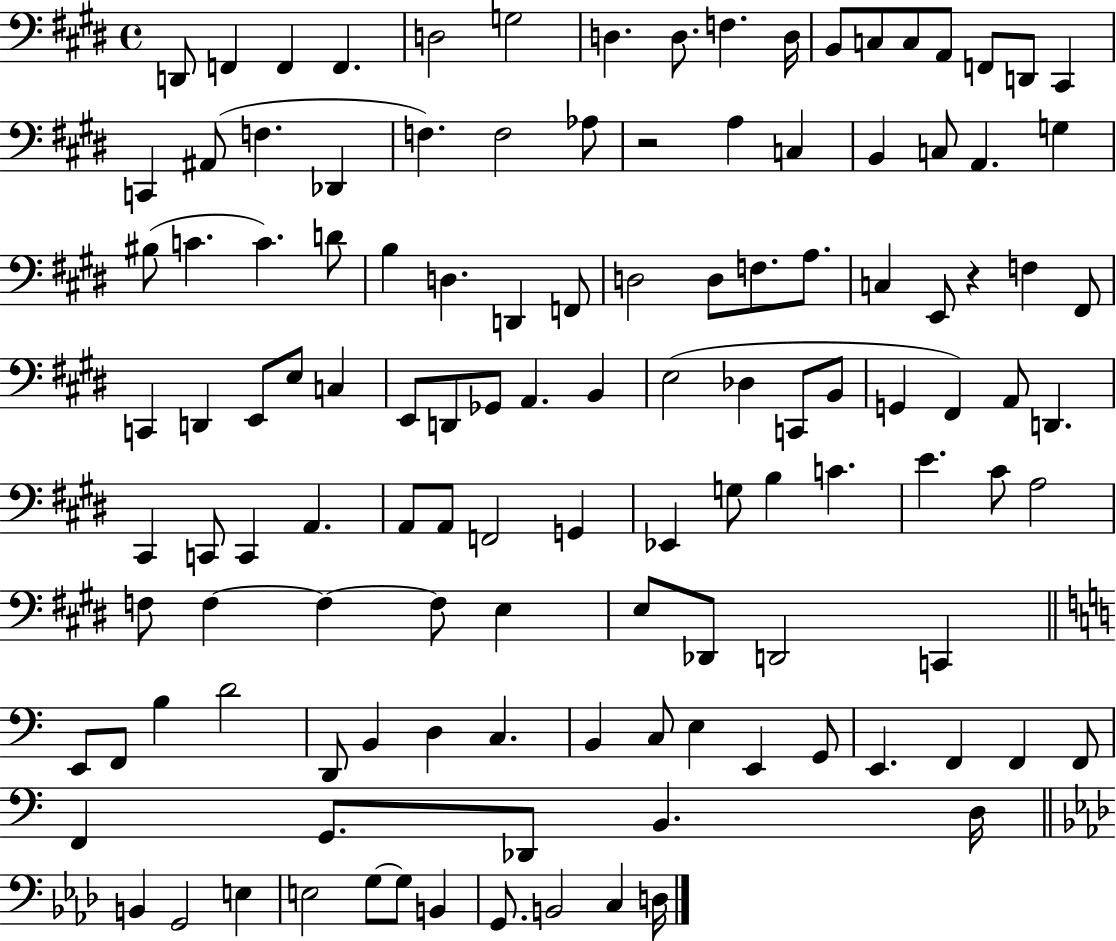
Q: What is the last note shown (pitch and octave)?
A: D3